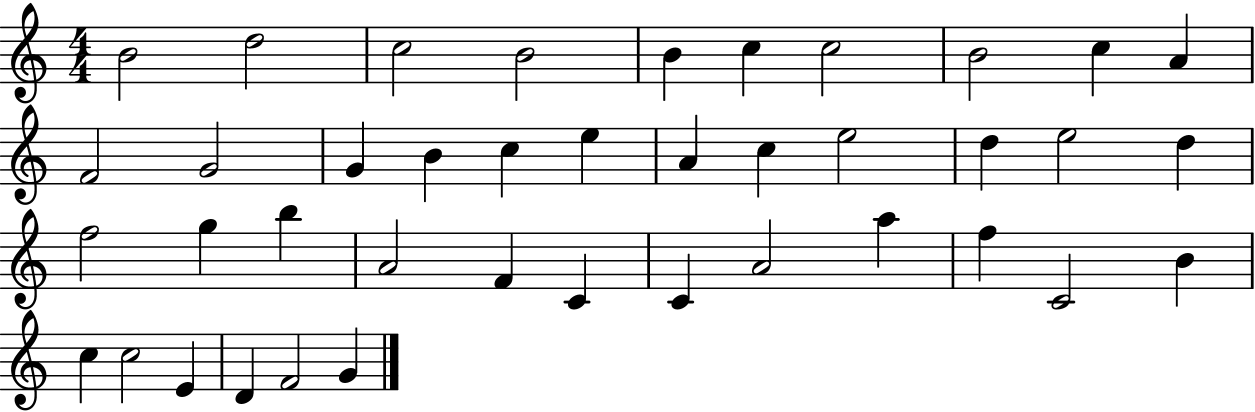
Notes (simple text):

B4/h D5/h C5/h B4/h B4/q C5/q C5/h B4/h C5/q A4/q F4/h G4/h G4/q B4/q C5/q E5/q A4/q C5/q E5/h D5/q E5/h D5/q F5/h G5/q B5/q A4/h F4/q C4/q C4/q A4/h A5/q F5/q C4/h B4/q C5/q C5/h E4/q D4/q F4/h G4/q